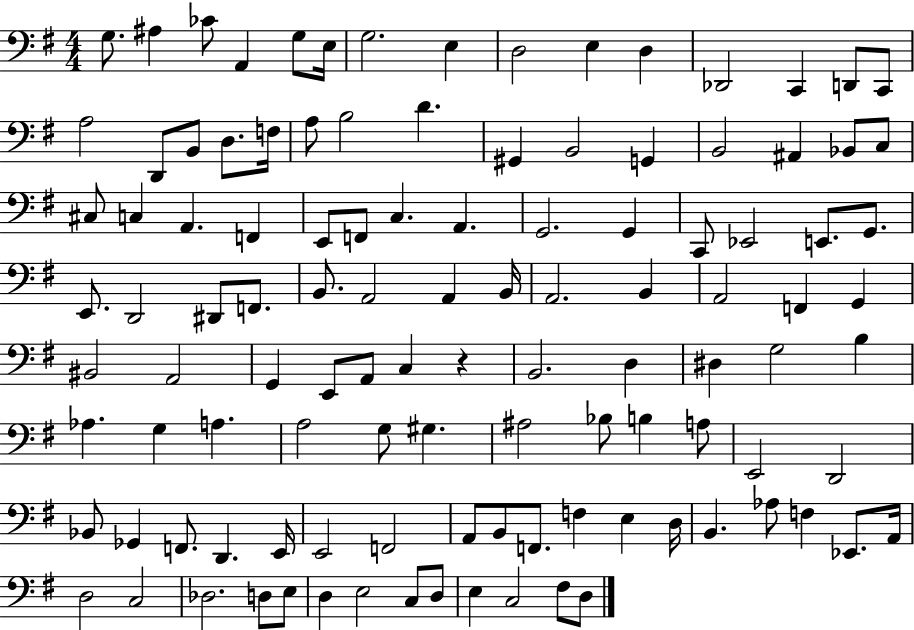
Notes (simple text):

G3/e. A#3/q Cb4/e A2/q G3/e E3/s G3/h. E3/q D3/h E3/q D3/q Db2/h C2/q D2/e C2/e A3/h D2/e B2/e D3/e. F3/s A3/e B3/h D4/q. G#2/q B2/h G2/q B2/h A#2/q Bb2/e C3/e C#3/e C3/q A2/q. F2/q E2/e F2/e C3/q. A2/q. G2/h. G2/q C2/e Eb2/h E2/e. G2/e. E2/e. D2/h D#2/e F2/e. B2/e. A2/h A2/q B2/s A2/h. B2/q A2/h F2/q G2/q B#2/h A2/h G2/q E2/e A2/e C3/q R/q B2/h. D3/q D#3/q G3/h B3/q Ab3/q. G3/q A3/q. A3/h G3/e G#3/q. A#3/h Bb3/e B3/q A3/e E2/h D2/h Bb2/e Gb2/q F2/e. D2/q. E2/s E2/h F2/h A2/e B2/e F2/e. F3/q E3/q D3/s B2/q. Ab3/e F3/q Eb2/e. A2/s D3/h C3/h Db3/h. D3/e E3/e D3/q E3/h C3/e D3/e E3/q C3/h F#3/e D3/e